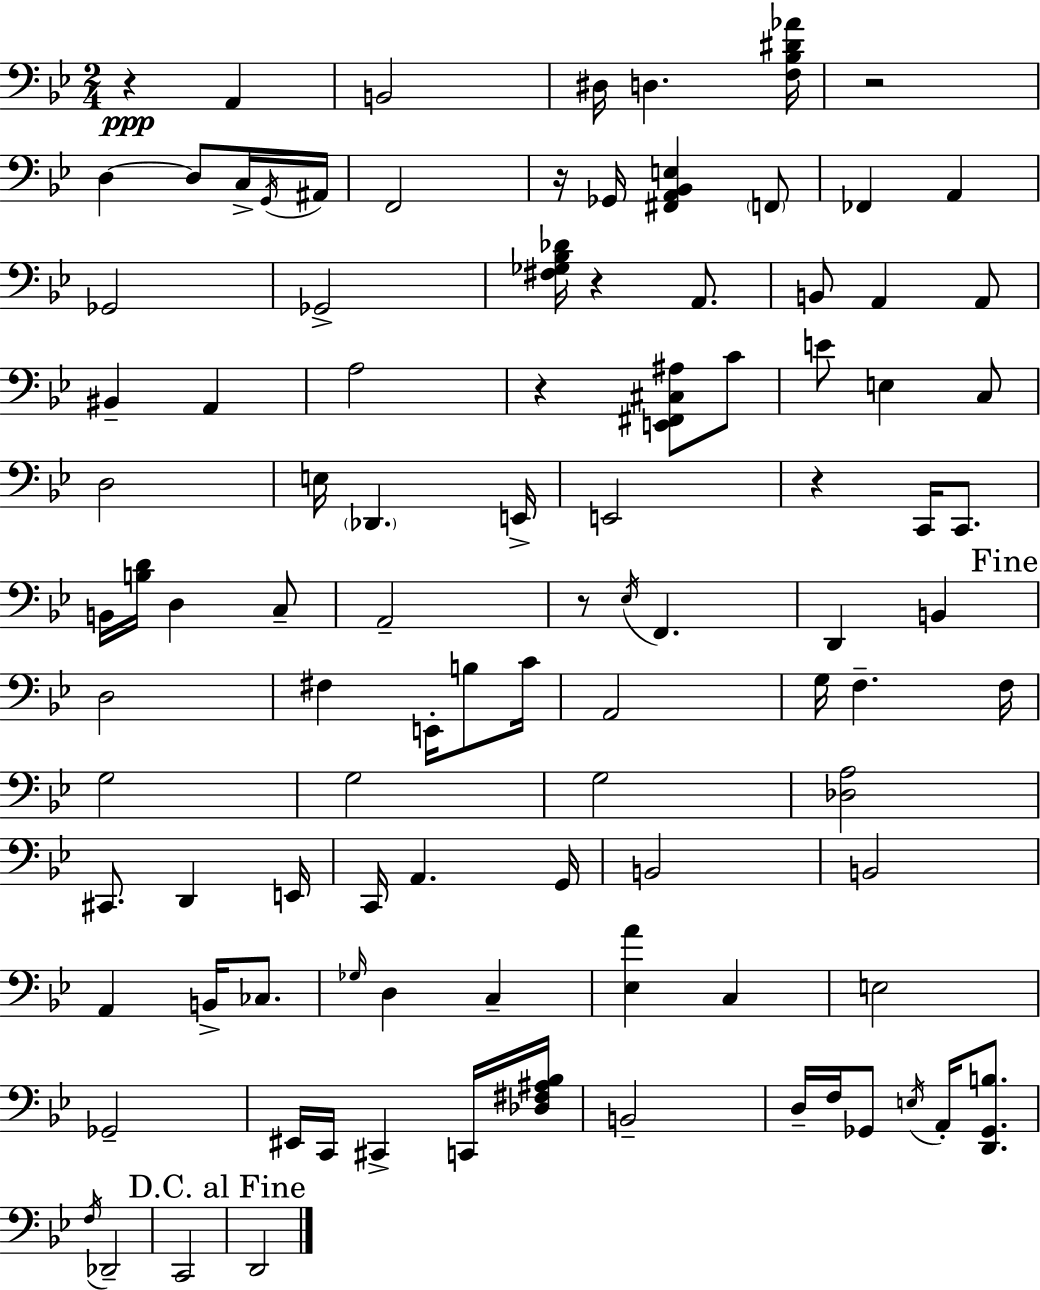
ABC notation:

X:1
T:
M:2/4
L:1/8
K:Gm clef=bass
!ppp!z2 A,,2 | =B,,4 | ^D,/2 =D,3 [F,B,^D_A]/2 | z4 |
D,2- D, !accent!C,/2 {/G,,/2} ^A,,/2 | F,,4 | z/2 _G,,/2 [^F,,A,,B,,=E,]2 =F,, | _F,,2 A,,2 |
_G,,4 | !accent!_G,,4 | [^F,_G,B,_D]/2 z2 A,,3/2 | =B,, A,,2 A,, |
!tenuto!^B,,2 A,,2 | A,4 | z2 [=E,,^F,,^C,^A,] =C | =E =E,2 C, |
D,4 | =E,/2 _D,,3 !accent!=E,,/2 | =E,,4 | z2 C,,/2 C,,3/2 |
=B,,/2 [=B,D]/2 D,2 !tenuto!C, | !tenuto!A,,4 | z {/E,/2} F,,3 | D,,2 =B,,2 "^Fine"|
D,4 | ^F,2 .=E,,/2 =B, C/2 | A,,4 | G,/2 !tenuto!F,3 F,/2 |
G,4 | G,4 | G,4 | [_D,A,]4 |
^C,,3/2 D,,2 =E,,/2 | C,,/2 A,,3 G,,/2 | =B,,4 | =B,,4 |
A,,2 !accent!=B,,/2 _C,3/2 | {_G,/2} D,2 !tenuto!C,2 | [E,A]2 C,2 | =E,4 |
!tenuto!_G,,4 | ^E,,/2 C,,/2 !accent!^C,,2 =C,,/2 [_D,^F,^A,B,]/2 | !tenuto!=B,,4 | !tenuto!D,/2 F,/2 _G,, {/=E,/2} .A,,/2 [D,,_G,,=B,]3/2 |
{/F,/2} !tenuto!_D,,4 | C,,4 | D,,4 "^D.C. al Fine"|]